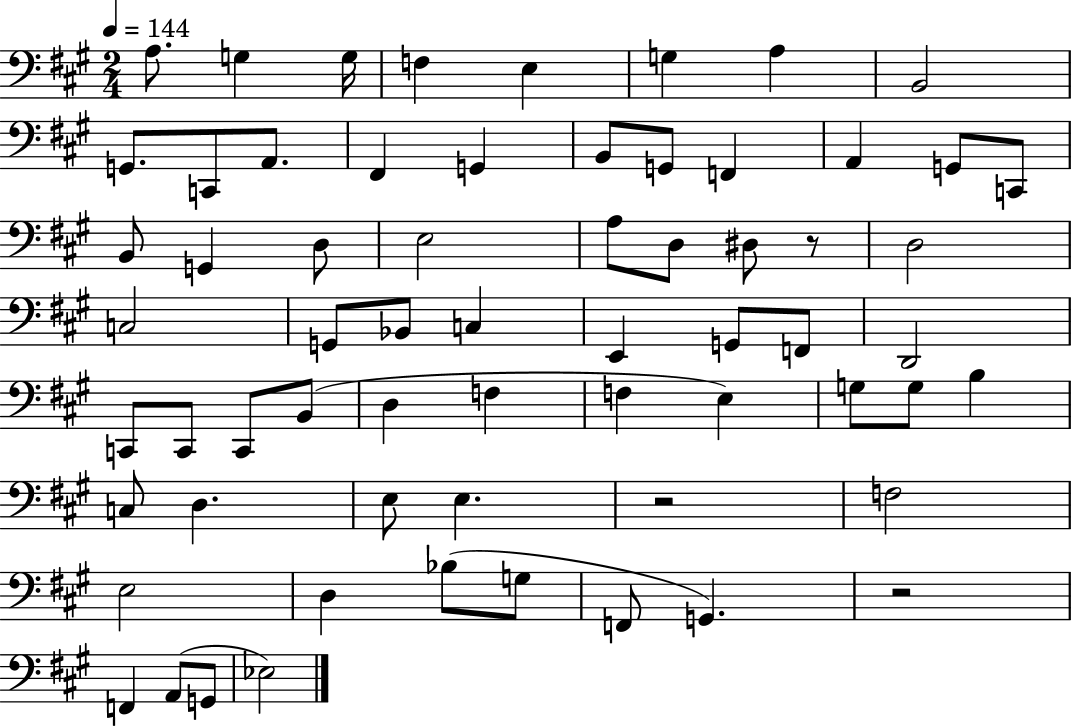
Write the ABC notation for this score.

X:1
T:
M:2/4
L:1/8
Q:1/4=144
K:A clef=bass
A,3/2 =G,2 =G,/2 | =F,2 E,2 | =G,2 A,2 | B,,4 |
=G,,3/2 =C,, A,,3/2 | F,,2 =G,,2 | B,, =G,, =F,,2 | A,,2 =G,, =C,, |
B,, =G,,2 D, | E,4 | A, D, ^D, z | D,4 |
=C,4 | =G,, _B,, =C,2 | E,,2 =G,, =F,, | D,,4 |
=C,, =C,, =C,, (B,, | D,2 =F,2 | =F,2 E,2) | =G, =G, B,2 |
=C, D,3 | E, E,3 | z4 | =F,4 |
E,4 | D,2 (_B, =G, | =F,, =G,,3) | z4 |
=F,,2 (A,, =G,, | _E,4) |]